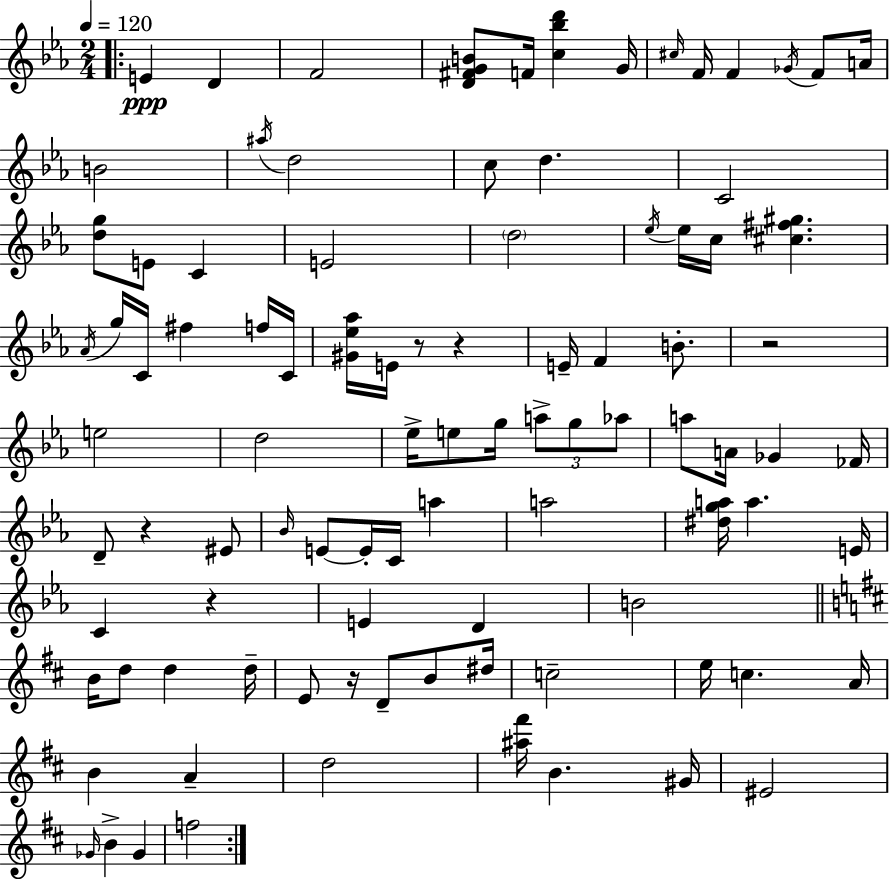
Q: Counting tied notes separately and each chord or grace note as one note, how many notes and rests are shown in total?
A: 95